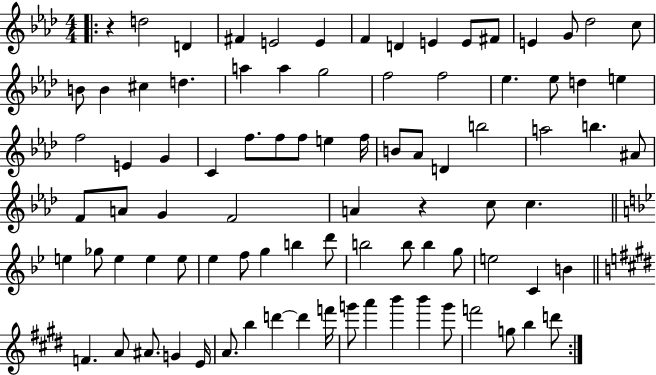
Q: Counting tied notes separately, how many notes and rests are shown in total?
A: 88